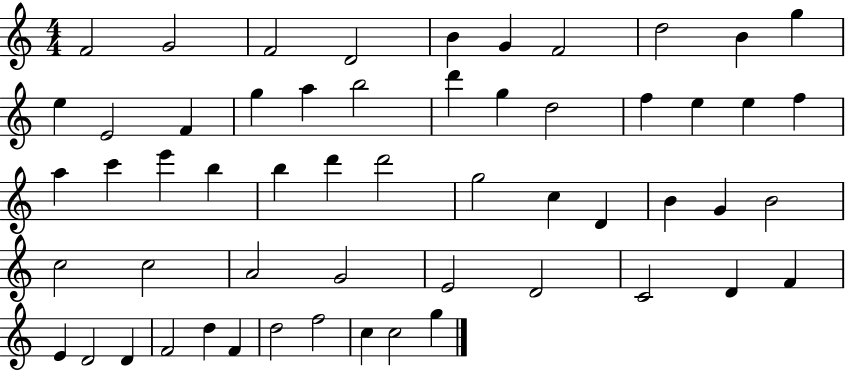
{
  \clef treble
  \numericTimeSignature
  \time 4/4
  \key c \major
  f'2 g'2 | f'2 d'2 | b'4 g'4 f'2 | d''2 b'4 g''4 | \break e''4 e'2 f'4 | g''4 a''4 b''2 | d'''4 g''4 d''2 | f''4 e''4 e''4 f''4 | \break a''4 c'''4 e'''4 b''4 | b''4 d'''4 d'''2 | g''2 c''4 d'4 | b'4 g'4 b'2 | \break c''2 c''2 | a'2 g'2 | e'2 d'2 | c'2 d'4 f'4 | \break e'4 d'2 d'4 | f'2 d''4 f'4 | d''2 f''2 | c''4 c''2 g''4 | \break \bar "|."
}